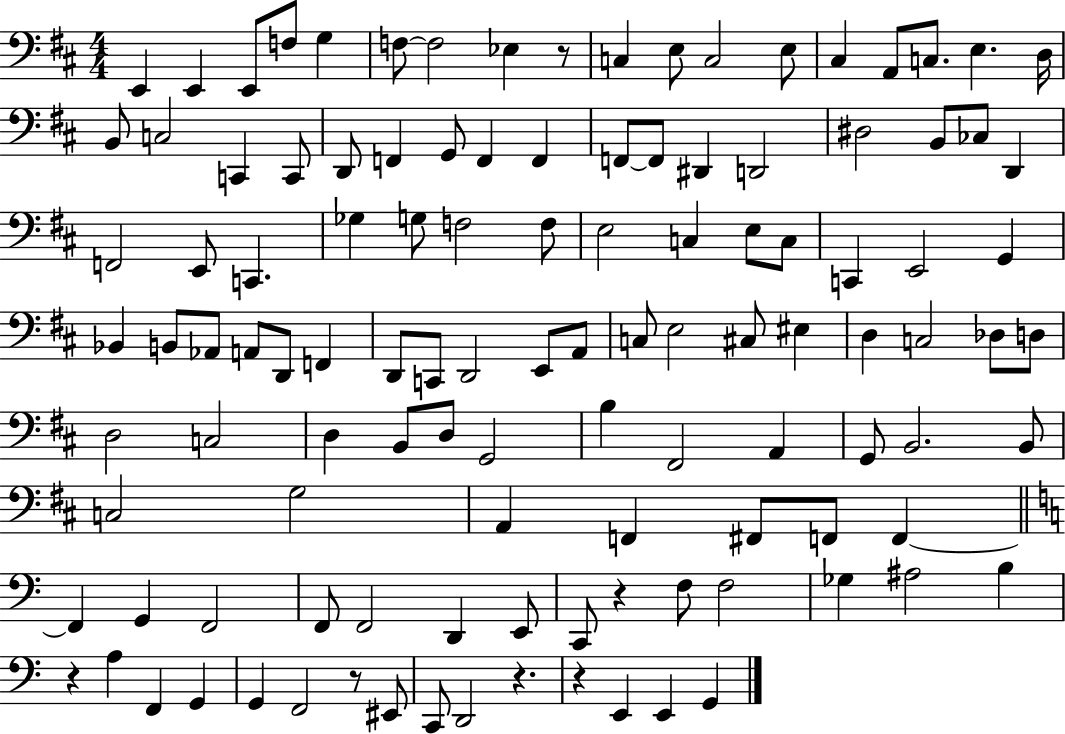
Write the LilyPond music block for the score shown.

{
  \clef bass
  \numericTimeSignature
  \time 4/4
  \key d \major
  e,4 e,4 e,8 f8 g4 | f8~ f2 ees4 r8 | c4 e8 c2 e8 | cis4 a,8 c8. e4. d16 | \break b,8 c2 c,4 c,8 | d,8 f,4 g,8 f,4 f,4 | f,8~ f,8 dis,4 d,2 | dis2 b,8 ces8 d,4 | \break f,2 e,8 c,4. | ges4 g8 f2 f8 | e2 c4 e8 c8 | c,4 e,2 g,4 | \break bes,4 b,8 aes,8 a,8 d,8 f,4 | d,8 c,8 d,2 e,8 a,8 | c8 e2 cis8 eis4 | d4 c2 des8 d8 | \break d2 c2 | d4 b,8 d8 g,2 | b4 fis,2 a,4 | g,8 b,2. b,8 | \break c2 g2 | a,4 f,4 fis,8 f,8 f,4~ | \bar "||" \break \key c \major f,4 g,4 f,2 | f,8 f,2 d,4 e,8 | c,8 r4 f8 f2 | ges4 ais2 b4 | \break r4 a4 f,4 g,4 | g,4 f,2 r8 eis,8 | c,8 d,2 r4. | r4 e,4 e,4 g,4 | \break \bar "|."
}